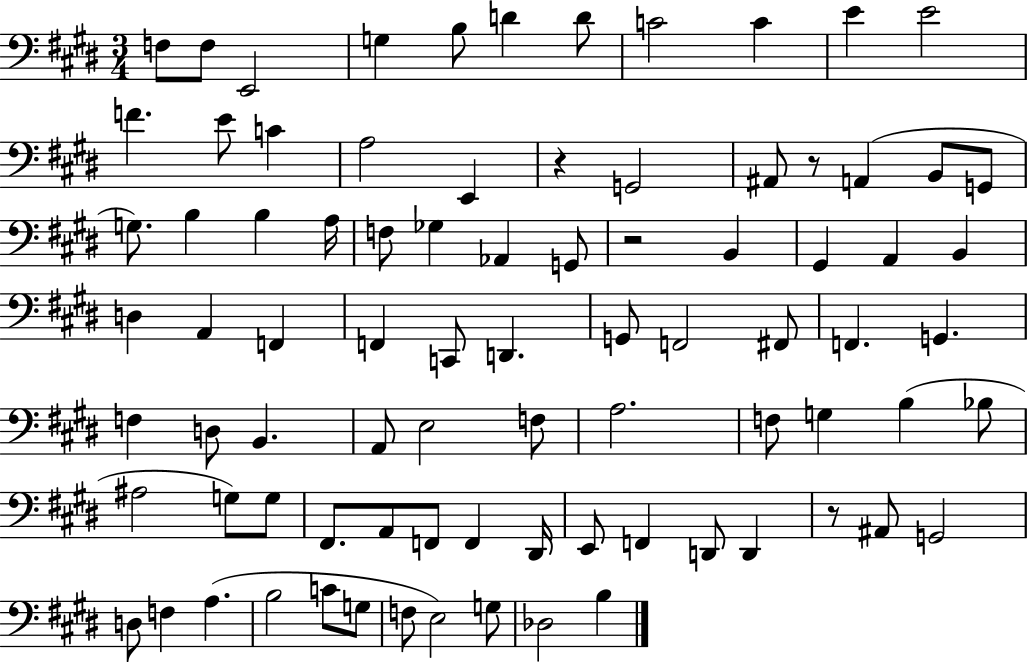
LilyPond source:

{
  \clef bass
  \numericTimeSignature
  \time 3/4
  \key e \major
  f8 f8 e,2 | g4 b8 d'4 d'8 | c'2 c'4 | e'4 e'2 | \break f'4. e'8 c'4 | a2 e,4 | r4 g,2 | ais,8 r8 a,4( b,8 g,8 | \break g8.) b4 b4 a16 | f8 ges4 aes,4 g,8 | r2 b,4 | gis,4 a,4 b,4 | \break d4 a,4 f,4 | f,4 c,8 d,4. | g,8 f,2 fis,8 | f,4. g,4. | \break f4 d8 b,4. | a,8 e2 f8 | a2. | f8 g4 b4( bes8 | \break ais2 g8) g8 | fis,8. a,8 f,8 f,4 dis,16 | e,8 f,4 d,8 d,4 | r8 ais,8 g,2 | \break d8 f4 a4.( | b2 c'8 g8 | f8 e2) g8 | des2 b4 | \break \bar "|."
}